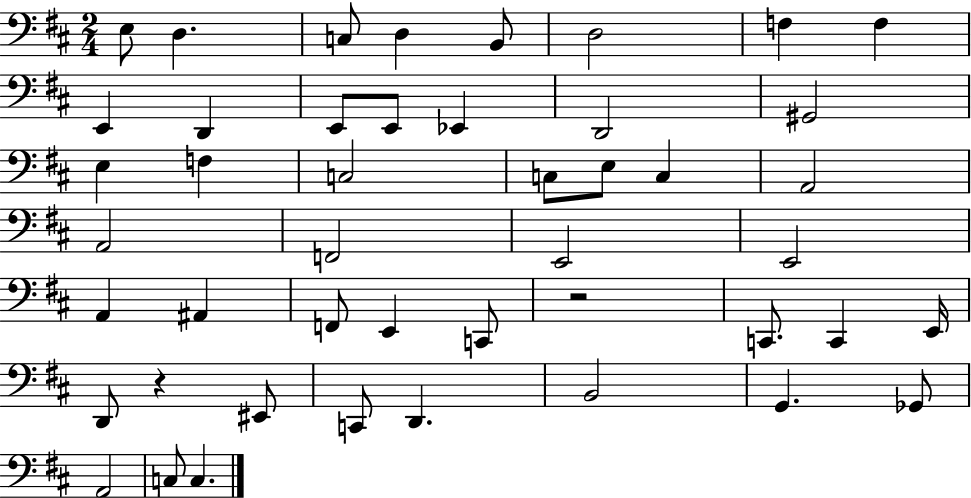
{
  \clef bass
  \numericTimeSignature
  \time 2/4
  \key d \major
  e8 d4. | c8 d4 b,8 | d2 | f4 f4 | \break e,4 d,4 | e,8 e,8 ees,4 | d,2 | gis,2 | \break e4 f4 | c2 | c8 e8 c4 | a,2 | \break a,2 | f,2 | e,2 | e,2 | \break a,4 ais,4 | f,8 e,4 c,8 | r2 | c,8. c,4 e,16 | \break d,8 r4 eis,8 | c,8 d,4. | b,2 | g,4. ges,8 | \break a,2 | c8 c4. | \bar "|."
}